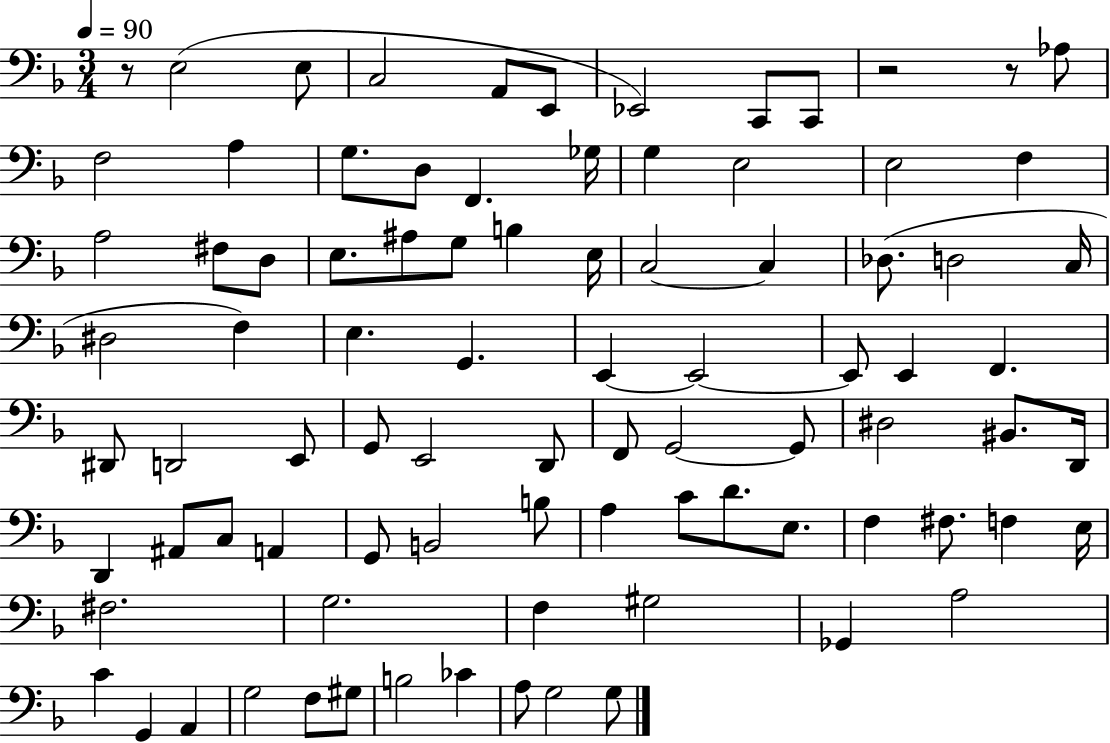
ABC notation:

X:1
T:
M:3/4
L:1/8
Q:1/4=90
K:F clef=bass
z (E,4 E, | C,4 A,, E,, | _E,,4) C,, C,, | z4 z _A, |
F,4 A,2 | G,3/2 D, F,,3 _G,/2 | G,2 E,4 | E,4 F,2 |
A,4 ^F, D, | E,3/2 ^A, G, =B,2 E,/2 | C,4- C,2 | (_D,3/2 =D,4 C,/2 |
^D,4 F,2) | E,3 G,,3 | E,,2- E,,4- | E,, E,,2 F,,3 |
^D,, =D,,4 E,, | G,, E,,4 D,, | F,, G,,4- G,, | ^D,4 ^B,,3/2 =D,,/2 |
D,,2 ^A,, C, =A,,2 | G,, =B,,4 =B, | A,2 C D3/2 E,3/2 | F,2 ^F,3/2 =F,2 E,/2 |
^F,6 | G,6 | F,2 ^G,4 | _G,,2 A,4 |
C2 G,,2 A,,2 | G,4 F, ^G, | =B,4 _C2 | A, G,4 G, |]